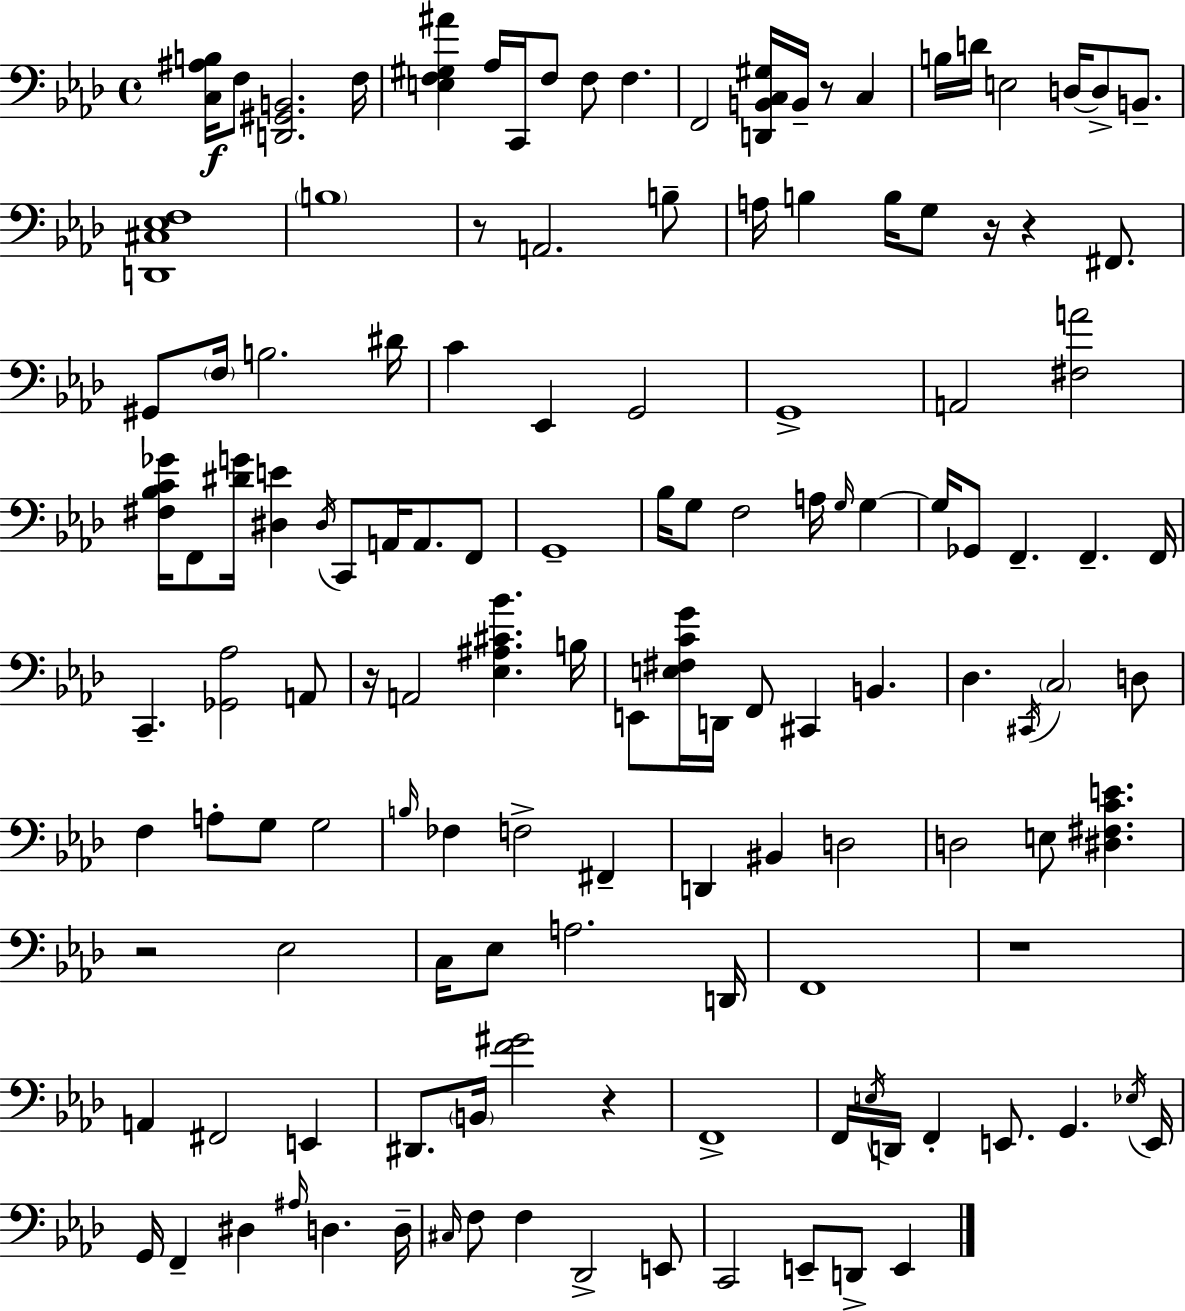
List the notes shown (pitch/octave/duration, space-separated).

[C3,A#3,B3]/s F3/e [D2,G#2,B2]/h. F3/s [E3,F3,G#3,A#4]/q Ab3/s C2/s F3/e F3/e F3/q. F2/h [D2,B2,C3,G#3]/s B2/s R/e C3/q B3/s D4/s E3/h D3/s D3/e B2/e. [D2,C#3,Eb3,F3]/w B3/w R/e A2/h. B3/e A3/s B3/q B3/s G3/e R/s R/q F#2/e. G#2/e F3/s B3/h. D#4/s C4/q Eb2/q G2/h G2/w A2/h [F#3,A4]/h [F#3,Bb3,C4,Gb4]/s F2/e [D#4,G4]/s [D#3,E4]/q {D#3/s} C2/e A2/s A2/e. F2/e G2/w Bb3/s G3/e F3/h A3/s {G3/s} G3/q G3/s Gb2/e F2/q. F2/q. F2/s C2/q. [Gb2,Ab3]/h A2/e R/s A2/h [Eb3,A#3,C#4,Bb4]/q. B3/s E2/e [E3,F#3,C4,G4]/s D2/s F2/e C#2/q B2/q. Db3/q. {C#2/s} C3/h D3/e F3/q A3/e G3/e G3/h {B3/s} Fb3/q F3/h F#2/q D2/q B#2/q D3/h D3/h E3/e [D#3,F#3,C4,E4]/q. R/h Eb3/h C3/s Eb3/e A3/h. D2/s F2/w R/w A2/q F#2/h E2/q D#2/e. B2/s [F4,G#4]/h R/q F2/w F2/s {E3/s} D2/s F2/q E2/e. G2/q. {Eb3/s} E2/s G2/s F2/q D#3/q {A#3/s} D3/q. D3/s {C#3/s} F3/e F3/q Db2/h E2/e C2/h E2/e D2/e E2/q